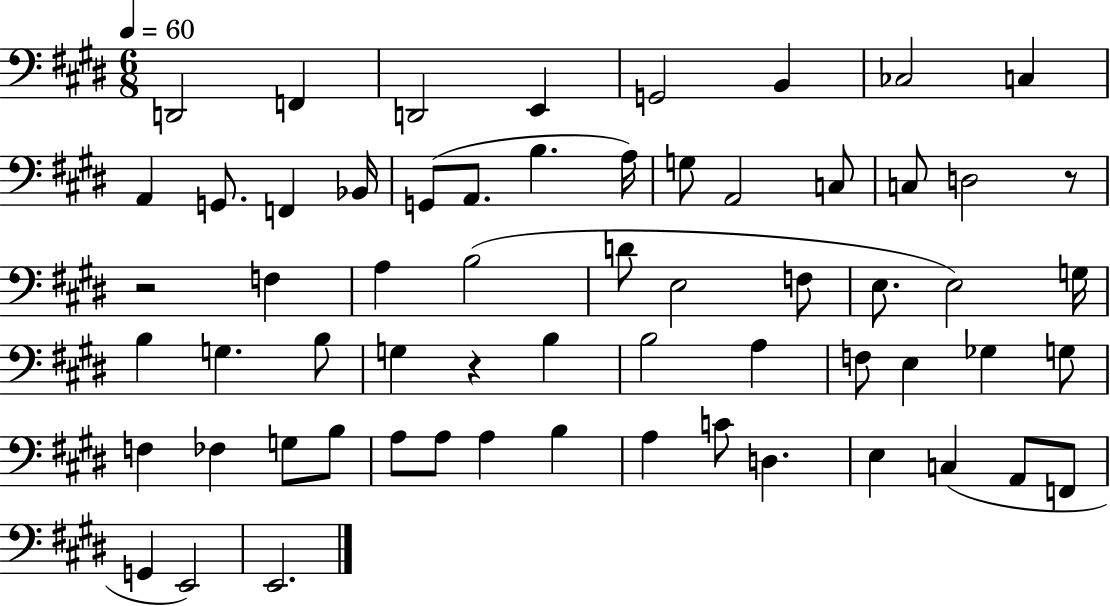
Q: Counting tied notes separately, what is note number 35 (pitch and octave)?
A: B3